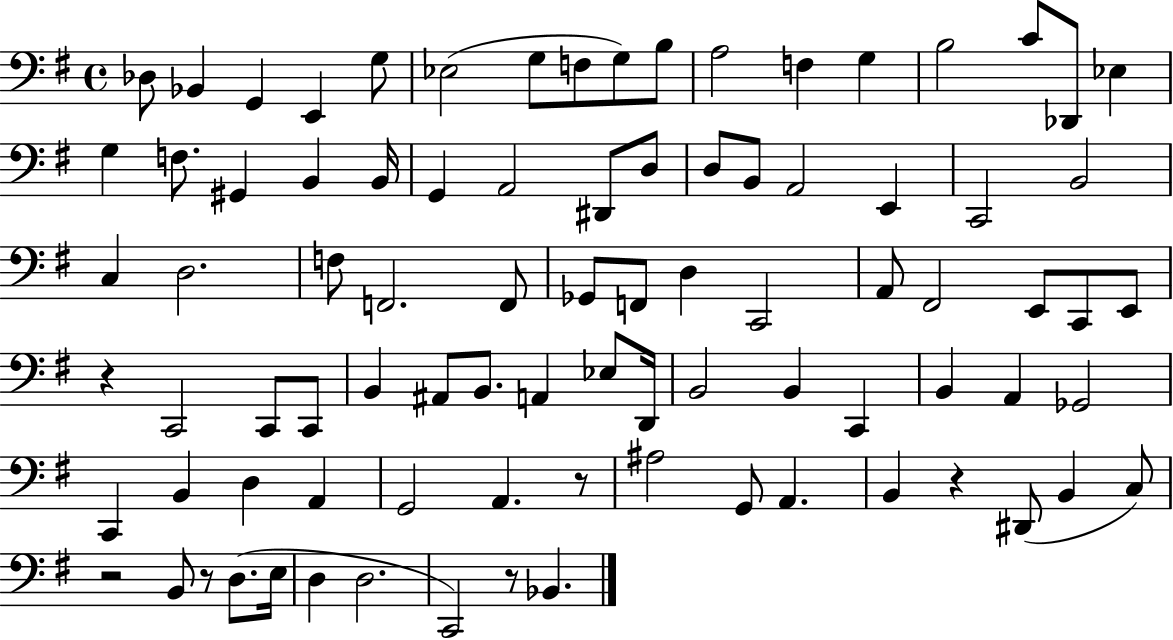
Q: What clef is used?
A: bass